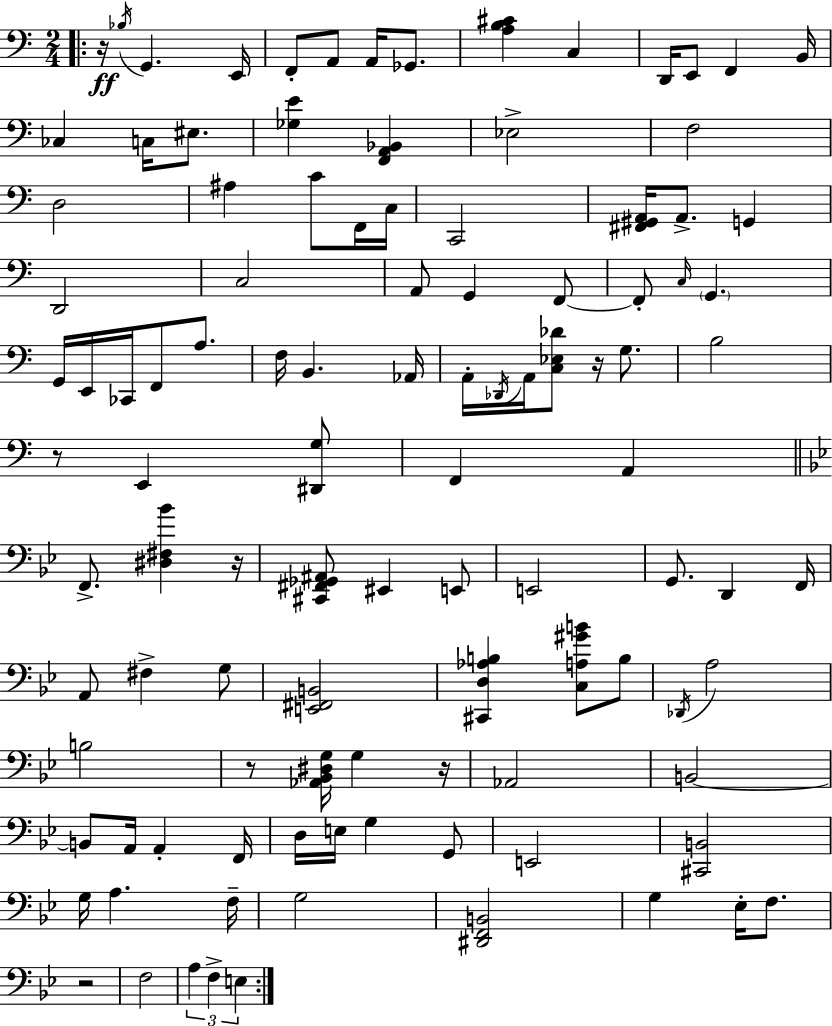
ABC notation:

X:1
T:
M:2/4
L:1/8
K:Am clef=bass
|: !ff!z/2 {/_B,/2} G,,3 E,,/2 | .F,, A,, A,,/2 _G,,3/2 | [A,B,^C]2 =C,2 | D,,/2 E,, F,,2 B,,/2 |
_C,2 =C,/2 ^E,3/2 | [_G,E]2 [F,,A,,_B,,]2 | !accent!_E,4 | F,4 |
D,4 | ^A,2 C F,,/2 C,/2 | C,,4 | [^F,,^G,,A,,]/2 !accent!A,,3/2 =G,,2 |
D,,4 | C,4 | A,, G,,2 F,,- | .F,, {C,/2} G,,3 |
G,,/2 E,,/2 _C,,/2 F,, A,3/2 | F,/2 B,,3 _A,,/2 | .A,,/2 {/_D,,/2} A,,/2 [C,_E,_D] z/2 G,3/2 | B,4 |
z E,,2 [^D,,G,] | F,,2 A,,2 ||
K:Bb clef=bass
!accent!F,,3/2 [^D,^F,B]2 z/2 | [^C,,^F,,_G,,^A,,] ^E,,2 =E,, | =E,,4 | G,,3/2 D,,2 F,,/2 |
A,, !accent!^F,2 G, | [=E,,^F,,=B,,]4 | [^C,,D,_A,=B,]2 [=C,=A,^G=B] =B, | {/_D,,/2} A,4 |
=B,4 | z [_A,,B,,^D,G,]/2 G,2 z/2 | _A,,4 | =B,,4- |
=B,, A,,/2 .A,,2 F,,/2 | D,/2 =E,/2 G,2 G,, | =E,,4 | [^C,,=B,,]4 |
G,/2 A,3 !tenuto!F,/2 | G,4 | [^D,,F,,=B,,]4 | G,2 .E,/2 F,3/2 |
z4 | F,4 | (3A,2 !accent!F,2 =E,2 :|